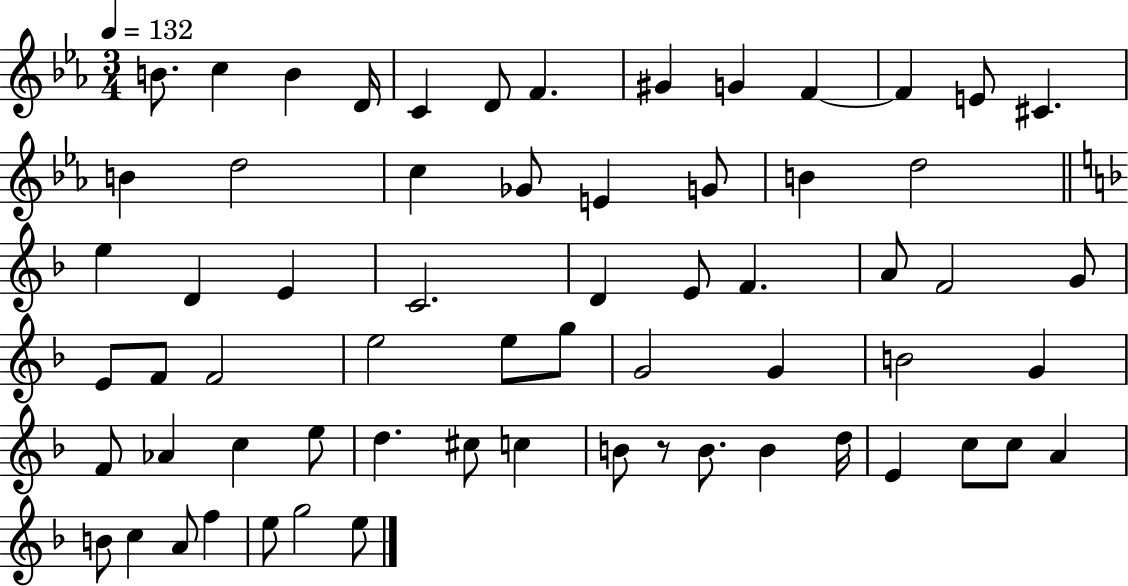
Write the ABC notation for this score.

X:1
T:
M:3/4
L:1/8
Q:1/4=132
K:Eb
=B3/2 c2 =B2 D/2 | C2 D F3 | ^G2 =G2 F2- | F2 =E ^C3 |
=B2 d4 | c2 _G =E2 =G | =B2 d4 ||
K:F
e2 D2 E2 | C6 | D2 E F3 | A F4 G |
E F F4 | e4 e g | G4 G2 | =B4 G2 |
F _A2 c2 e | d3 ^c =c2 | =B z =B3/2 =B2 d/2 | E2 c c A2 |
=B c2 A f2 | e g4 e |]